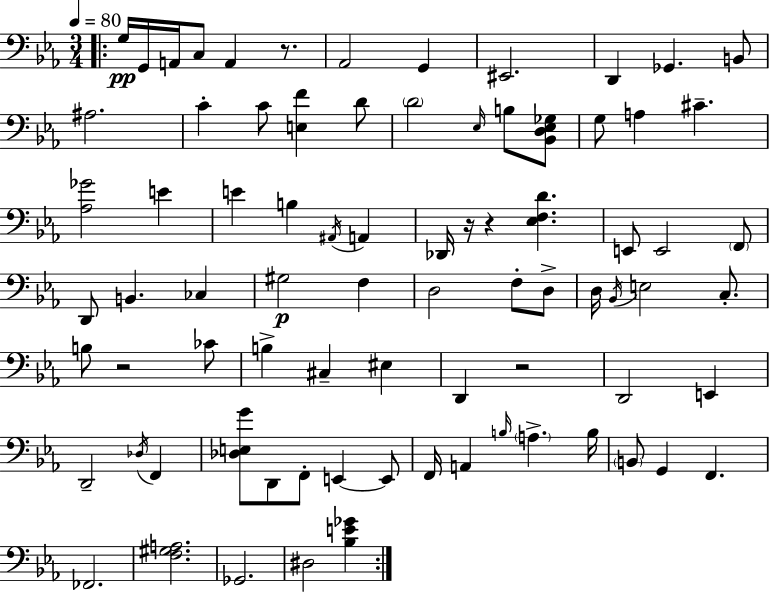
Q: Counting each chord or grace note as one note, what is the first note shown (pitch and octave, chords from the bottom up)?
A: G3